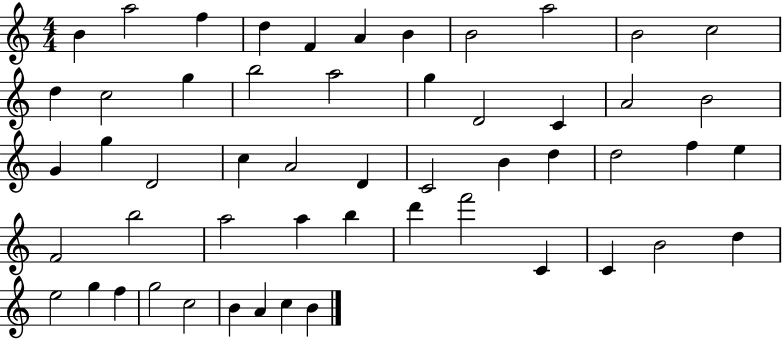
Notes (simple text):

B4/q A5/h F5/q D5/q F4/q A4/q B4/q B4/h A5/h B4/h C5/h D5/q C5/h G5/q B5/h A5/h G5/q D4/h C4/q A4/h B4/h G4/q G5/q D4/h C5/q A4/h D4/q C4/h B4/q D5/q D5/h F5/q E5/q F4/h B5/h A5/h A5/q B5/q D6/q F6/h C4/q C4/q B4/h D5/q E5/h G5/q F5/q G5/h C5/h B4/q A4/q C5/q B4/q